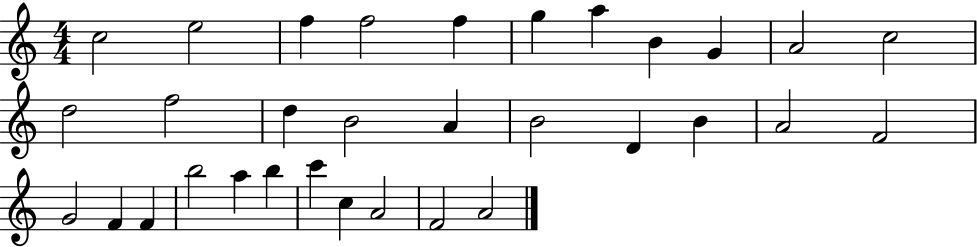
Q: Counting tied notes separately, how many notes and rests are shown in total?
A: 32